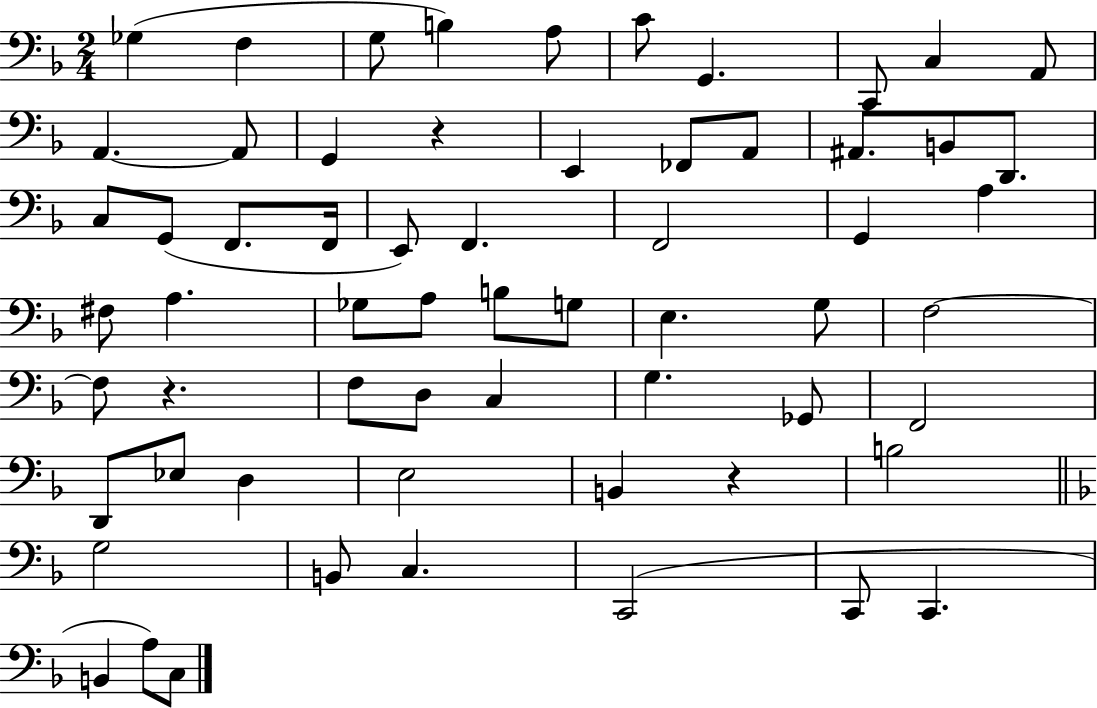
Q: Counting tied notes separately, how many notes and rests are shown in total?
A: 62